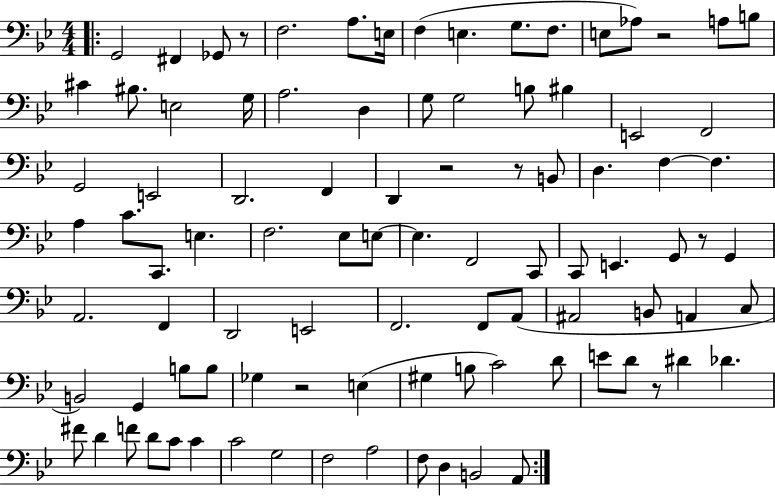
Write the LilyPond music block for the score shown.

{
  \clef bass
  \numericTimeSignature
  \time 4/4
  \key bes \major
  \repeat volta 2 { \bar ".|:" g,2 fis,4 ges,8 r8 | f2. a8. e16 | f4( e4. g8. f8. | e8 aes8) r2 a8 b8 | \break cis'4 bis8. e2 g16 | a2. d4 | g8 g2 b8 bis4 | e,2 f,2 | \break g,2 e,2 | d,2. f,4 | d,4 r2 r8 b,8 | d4. f4~ f4. | \break a4 c'8. c,8. e4. | f2. ees8 e8~ | e4. f,2 c,8 | c,8 e,4. g,8 r8 g,4 | \break a,2. f,4 | d,2 e,2 | f,2. f,8 a,8( | ais,2 b,8 a,4 c8 | \break b,2) g,4 b8 b8 | ges4 r2 e4( | gis4 b8 c'2) d'8 | e'8 d'8 r8 dis'4 des'4. | \break fis'8 d'4 f'8 d'8 c'8 c'4 | c'2 g2 | f2 a2 | f8 d4 b,2 a,8 | \break }
}